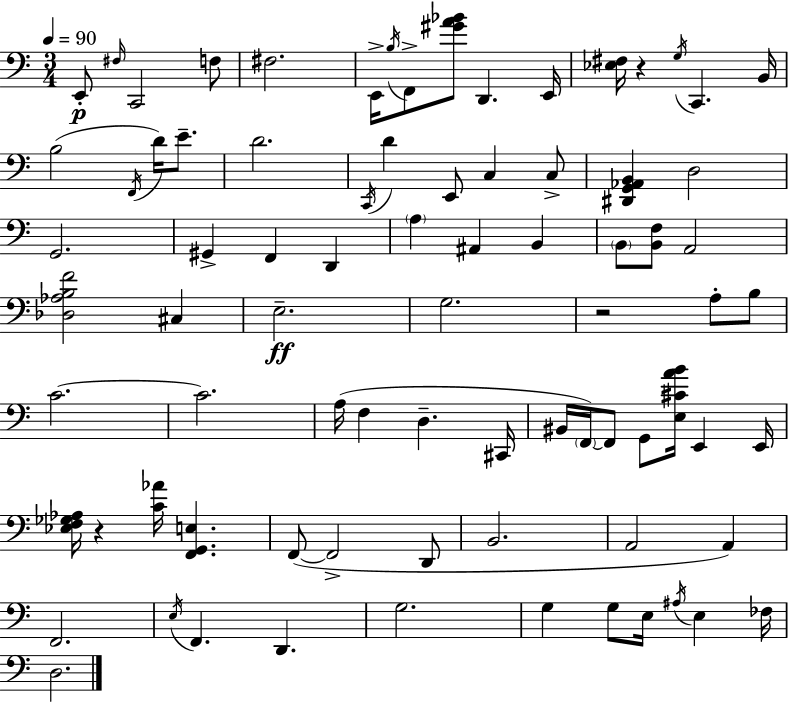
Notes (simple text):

E2/e {F#3/s} C2/h F3/e F#3/h. E2/s {B3/s} F2/e [G#4,A4,Bb4]/e D2/q. E2/s [Eb3,F#3]/s R/q {G3/s} C2/q. B2/s B3/h {F2/s} D4/s E4/e. D4/h. {C2/s} D4/q E2/e C3/q C3/e [D#2,G2,Ab2,B2]/q D3/h G2/h. G#2/q F2/q D2/q A3/q A#2/q B2/q B2/e [B2,F3]/e A2/h [Db3,Ab3,B3,F4]/h C#3/q E3/h. G3/h. R/h A3/e B3/e C4/h. C4/h. A3/s F3/q D3/q. C#2/s B#2/s F2/s F2/e G2/e [E3,C#4,A4,B4]/s E2/q E2/s [Eb3,F3,Gb3,Ab3]/s R/q [C4,Ab4]/s [F2,G2,E3]/q. F2/e F2/h D2/e B2/h. A2/h A2/q F2/h. {E3/s} F2/q. D2/q. G3/h. G3/q G3/e E3/s {A#3/s} E3/q Fb3/s D3/h.